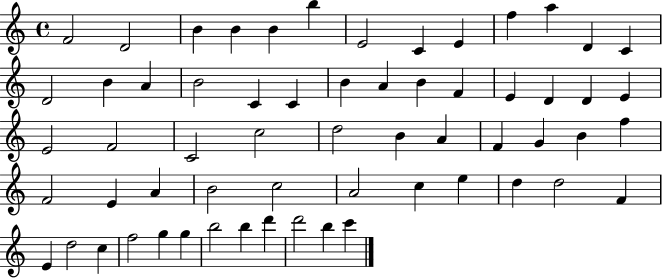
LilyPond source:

{
  \clef treble
  \time 4/4
  \defaultTimeSignature
  \key c \major
  f'2 d'2 | b'4 b'4 b'4 b''4 | e'2 c'4 e'4 | f''4 a''4 d'4 c'4 | \break d'2 b'4 a'4 | b'2 c'4 c'4 | b'4 a'4 b'4 f'4 | e'4 d'4 d'4 e'4 | \break e'2 f'2 | c'2 c''2 | d''2 b'4 a'4 | f'4 g'4 b'4 f''4 | \break f'2 e'4 a'4 | b'2 c''2 | a'2 c''4 e''4 | d''4 d''2 f'4 | \break e'4 d''2 c''4 | f''2 g''4 g''4 | b''2 b''4 d'''4 | d'''2 b''4 c'''4 | \break \bar "|."
}